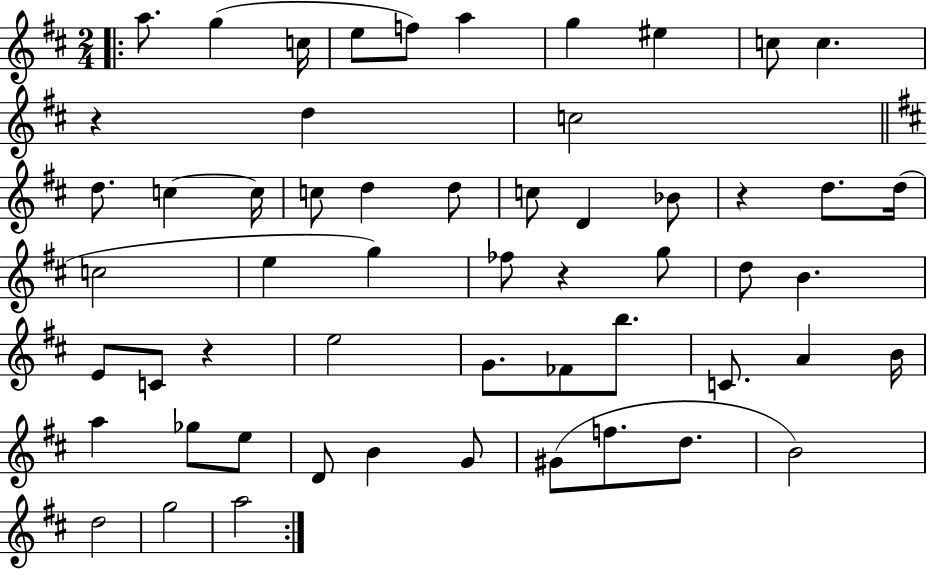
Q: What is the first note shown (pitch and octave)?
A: A5